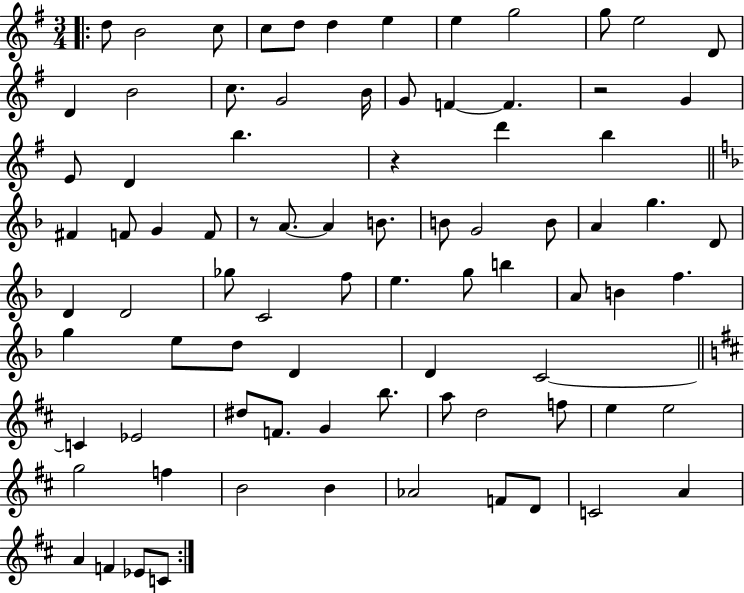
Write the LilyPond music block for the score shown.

{
  \clef treble
  \numericTimeSignature
  \time 3/4
  \key g \major
  \repeat volta 2 { \bar ".|:" d''8 b'2 c''8 | c''8 d''8 d''4 e''4 | e''4 g''2 | g''8 e''2 d'8 | \break d'4 b'2 | c''8. g'2 b'16 | g'8 f'4~ f'4. | r2 g'4 | \break e'8 d'4 b''4. | r4 d'''4 b''4 | \bar "||" \break \key d \minor fis'4 f'8 g'4 f'8 | r8 a'8.~ a'4 b'8. | b'8 g'2 b'8 | a'4 g''4. d'8 | \break d'4 d'2 | ges''8 c'2 f''8 | e''4. g''8 b''4 | a'8 b'4 f''4. | \break g''4 e''8 d''8 d'4 | d'4 c'2~ | \bar "||" \break \key d \major c'4 ees'2 | dis''8 f'8. g'4 b''8. | a''8 d''2 f''8 | e''4 e''2 | \break g''2 f''4 | b'2 b'4 | aes'2 f'8 d'8 | c'2 a'4 | \break a'4 f'4 ees'8 c'8 | }
}